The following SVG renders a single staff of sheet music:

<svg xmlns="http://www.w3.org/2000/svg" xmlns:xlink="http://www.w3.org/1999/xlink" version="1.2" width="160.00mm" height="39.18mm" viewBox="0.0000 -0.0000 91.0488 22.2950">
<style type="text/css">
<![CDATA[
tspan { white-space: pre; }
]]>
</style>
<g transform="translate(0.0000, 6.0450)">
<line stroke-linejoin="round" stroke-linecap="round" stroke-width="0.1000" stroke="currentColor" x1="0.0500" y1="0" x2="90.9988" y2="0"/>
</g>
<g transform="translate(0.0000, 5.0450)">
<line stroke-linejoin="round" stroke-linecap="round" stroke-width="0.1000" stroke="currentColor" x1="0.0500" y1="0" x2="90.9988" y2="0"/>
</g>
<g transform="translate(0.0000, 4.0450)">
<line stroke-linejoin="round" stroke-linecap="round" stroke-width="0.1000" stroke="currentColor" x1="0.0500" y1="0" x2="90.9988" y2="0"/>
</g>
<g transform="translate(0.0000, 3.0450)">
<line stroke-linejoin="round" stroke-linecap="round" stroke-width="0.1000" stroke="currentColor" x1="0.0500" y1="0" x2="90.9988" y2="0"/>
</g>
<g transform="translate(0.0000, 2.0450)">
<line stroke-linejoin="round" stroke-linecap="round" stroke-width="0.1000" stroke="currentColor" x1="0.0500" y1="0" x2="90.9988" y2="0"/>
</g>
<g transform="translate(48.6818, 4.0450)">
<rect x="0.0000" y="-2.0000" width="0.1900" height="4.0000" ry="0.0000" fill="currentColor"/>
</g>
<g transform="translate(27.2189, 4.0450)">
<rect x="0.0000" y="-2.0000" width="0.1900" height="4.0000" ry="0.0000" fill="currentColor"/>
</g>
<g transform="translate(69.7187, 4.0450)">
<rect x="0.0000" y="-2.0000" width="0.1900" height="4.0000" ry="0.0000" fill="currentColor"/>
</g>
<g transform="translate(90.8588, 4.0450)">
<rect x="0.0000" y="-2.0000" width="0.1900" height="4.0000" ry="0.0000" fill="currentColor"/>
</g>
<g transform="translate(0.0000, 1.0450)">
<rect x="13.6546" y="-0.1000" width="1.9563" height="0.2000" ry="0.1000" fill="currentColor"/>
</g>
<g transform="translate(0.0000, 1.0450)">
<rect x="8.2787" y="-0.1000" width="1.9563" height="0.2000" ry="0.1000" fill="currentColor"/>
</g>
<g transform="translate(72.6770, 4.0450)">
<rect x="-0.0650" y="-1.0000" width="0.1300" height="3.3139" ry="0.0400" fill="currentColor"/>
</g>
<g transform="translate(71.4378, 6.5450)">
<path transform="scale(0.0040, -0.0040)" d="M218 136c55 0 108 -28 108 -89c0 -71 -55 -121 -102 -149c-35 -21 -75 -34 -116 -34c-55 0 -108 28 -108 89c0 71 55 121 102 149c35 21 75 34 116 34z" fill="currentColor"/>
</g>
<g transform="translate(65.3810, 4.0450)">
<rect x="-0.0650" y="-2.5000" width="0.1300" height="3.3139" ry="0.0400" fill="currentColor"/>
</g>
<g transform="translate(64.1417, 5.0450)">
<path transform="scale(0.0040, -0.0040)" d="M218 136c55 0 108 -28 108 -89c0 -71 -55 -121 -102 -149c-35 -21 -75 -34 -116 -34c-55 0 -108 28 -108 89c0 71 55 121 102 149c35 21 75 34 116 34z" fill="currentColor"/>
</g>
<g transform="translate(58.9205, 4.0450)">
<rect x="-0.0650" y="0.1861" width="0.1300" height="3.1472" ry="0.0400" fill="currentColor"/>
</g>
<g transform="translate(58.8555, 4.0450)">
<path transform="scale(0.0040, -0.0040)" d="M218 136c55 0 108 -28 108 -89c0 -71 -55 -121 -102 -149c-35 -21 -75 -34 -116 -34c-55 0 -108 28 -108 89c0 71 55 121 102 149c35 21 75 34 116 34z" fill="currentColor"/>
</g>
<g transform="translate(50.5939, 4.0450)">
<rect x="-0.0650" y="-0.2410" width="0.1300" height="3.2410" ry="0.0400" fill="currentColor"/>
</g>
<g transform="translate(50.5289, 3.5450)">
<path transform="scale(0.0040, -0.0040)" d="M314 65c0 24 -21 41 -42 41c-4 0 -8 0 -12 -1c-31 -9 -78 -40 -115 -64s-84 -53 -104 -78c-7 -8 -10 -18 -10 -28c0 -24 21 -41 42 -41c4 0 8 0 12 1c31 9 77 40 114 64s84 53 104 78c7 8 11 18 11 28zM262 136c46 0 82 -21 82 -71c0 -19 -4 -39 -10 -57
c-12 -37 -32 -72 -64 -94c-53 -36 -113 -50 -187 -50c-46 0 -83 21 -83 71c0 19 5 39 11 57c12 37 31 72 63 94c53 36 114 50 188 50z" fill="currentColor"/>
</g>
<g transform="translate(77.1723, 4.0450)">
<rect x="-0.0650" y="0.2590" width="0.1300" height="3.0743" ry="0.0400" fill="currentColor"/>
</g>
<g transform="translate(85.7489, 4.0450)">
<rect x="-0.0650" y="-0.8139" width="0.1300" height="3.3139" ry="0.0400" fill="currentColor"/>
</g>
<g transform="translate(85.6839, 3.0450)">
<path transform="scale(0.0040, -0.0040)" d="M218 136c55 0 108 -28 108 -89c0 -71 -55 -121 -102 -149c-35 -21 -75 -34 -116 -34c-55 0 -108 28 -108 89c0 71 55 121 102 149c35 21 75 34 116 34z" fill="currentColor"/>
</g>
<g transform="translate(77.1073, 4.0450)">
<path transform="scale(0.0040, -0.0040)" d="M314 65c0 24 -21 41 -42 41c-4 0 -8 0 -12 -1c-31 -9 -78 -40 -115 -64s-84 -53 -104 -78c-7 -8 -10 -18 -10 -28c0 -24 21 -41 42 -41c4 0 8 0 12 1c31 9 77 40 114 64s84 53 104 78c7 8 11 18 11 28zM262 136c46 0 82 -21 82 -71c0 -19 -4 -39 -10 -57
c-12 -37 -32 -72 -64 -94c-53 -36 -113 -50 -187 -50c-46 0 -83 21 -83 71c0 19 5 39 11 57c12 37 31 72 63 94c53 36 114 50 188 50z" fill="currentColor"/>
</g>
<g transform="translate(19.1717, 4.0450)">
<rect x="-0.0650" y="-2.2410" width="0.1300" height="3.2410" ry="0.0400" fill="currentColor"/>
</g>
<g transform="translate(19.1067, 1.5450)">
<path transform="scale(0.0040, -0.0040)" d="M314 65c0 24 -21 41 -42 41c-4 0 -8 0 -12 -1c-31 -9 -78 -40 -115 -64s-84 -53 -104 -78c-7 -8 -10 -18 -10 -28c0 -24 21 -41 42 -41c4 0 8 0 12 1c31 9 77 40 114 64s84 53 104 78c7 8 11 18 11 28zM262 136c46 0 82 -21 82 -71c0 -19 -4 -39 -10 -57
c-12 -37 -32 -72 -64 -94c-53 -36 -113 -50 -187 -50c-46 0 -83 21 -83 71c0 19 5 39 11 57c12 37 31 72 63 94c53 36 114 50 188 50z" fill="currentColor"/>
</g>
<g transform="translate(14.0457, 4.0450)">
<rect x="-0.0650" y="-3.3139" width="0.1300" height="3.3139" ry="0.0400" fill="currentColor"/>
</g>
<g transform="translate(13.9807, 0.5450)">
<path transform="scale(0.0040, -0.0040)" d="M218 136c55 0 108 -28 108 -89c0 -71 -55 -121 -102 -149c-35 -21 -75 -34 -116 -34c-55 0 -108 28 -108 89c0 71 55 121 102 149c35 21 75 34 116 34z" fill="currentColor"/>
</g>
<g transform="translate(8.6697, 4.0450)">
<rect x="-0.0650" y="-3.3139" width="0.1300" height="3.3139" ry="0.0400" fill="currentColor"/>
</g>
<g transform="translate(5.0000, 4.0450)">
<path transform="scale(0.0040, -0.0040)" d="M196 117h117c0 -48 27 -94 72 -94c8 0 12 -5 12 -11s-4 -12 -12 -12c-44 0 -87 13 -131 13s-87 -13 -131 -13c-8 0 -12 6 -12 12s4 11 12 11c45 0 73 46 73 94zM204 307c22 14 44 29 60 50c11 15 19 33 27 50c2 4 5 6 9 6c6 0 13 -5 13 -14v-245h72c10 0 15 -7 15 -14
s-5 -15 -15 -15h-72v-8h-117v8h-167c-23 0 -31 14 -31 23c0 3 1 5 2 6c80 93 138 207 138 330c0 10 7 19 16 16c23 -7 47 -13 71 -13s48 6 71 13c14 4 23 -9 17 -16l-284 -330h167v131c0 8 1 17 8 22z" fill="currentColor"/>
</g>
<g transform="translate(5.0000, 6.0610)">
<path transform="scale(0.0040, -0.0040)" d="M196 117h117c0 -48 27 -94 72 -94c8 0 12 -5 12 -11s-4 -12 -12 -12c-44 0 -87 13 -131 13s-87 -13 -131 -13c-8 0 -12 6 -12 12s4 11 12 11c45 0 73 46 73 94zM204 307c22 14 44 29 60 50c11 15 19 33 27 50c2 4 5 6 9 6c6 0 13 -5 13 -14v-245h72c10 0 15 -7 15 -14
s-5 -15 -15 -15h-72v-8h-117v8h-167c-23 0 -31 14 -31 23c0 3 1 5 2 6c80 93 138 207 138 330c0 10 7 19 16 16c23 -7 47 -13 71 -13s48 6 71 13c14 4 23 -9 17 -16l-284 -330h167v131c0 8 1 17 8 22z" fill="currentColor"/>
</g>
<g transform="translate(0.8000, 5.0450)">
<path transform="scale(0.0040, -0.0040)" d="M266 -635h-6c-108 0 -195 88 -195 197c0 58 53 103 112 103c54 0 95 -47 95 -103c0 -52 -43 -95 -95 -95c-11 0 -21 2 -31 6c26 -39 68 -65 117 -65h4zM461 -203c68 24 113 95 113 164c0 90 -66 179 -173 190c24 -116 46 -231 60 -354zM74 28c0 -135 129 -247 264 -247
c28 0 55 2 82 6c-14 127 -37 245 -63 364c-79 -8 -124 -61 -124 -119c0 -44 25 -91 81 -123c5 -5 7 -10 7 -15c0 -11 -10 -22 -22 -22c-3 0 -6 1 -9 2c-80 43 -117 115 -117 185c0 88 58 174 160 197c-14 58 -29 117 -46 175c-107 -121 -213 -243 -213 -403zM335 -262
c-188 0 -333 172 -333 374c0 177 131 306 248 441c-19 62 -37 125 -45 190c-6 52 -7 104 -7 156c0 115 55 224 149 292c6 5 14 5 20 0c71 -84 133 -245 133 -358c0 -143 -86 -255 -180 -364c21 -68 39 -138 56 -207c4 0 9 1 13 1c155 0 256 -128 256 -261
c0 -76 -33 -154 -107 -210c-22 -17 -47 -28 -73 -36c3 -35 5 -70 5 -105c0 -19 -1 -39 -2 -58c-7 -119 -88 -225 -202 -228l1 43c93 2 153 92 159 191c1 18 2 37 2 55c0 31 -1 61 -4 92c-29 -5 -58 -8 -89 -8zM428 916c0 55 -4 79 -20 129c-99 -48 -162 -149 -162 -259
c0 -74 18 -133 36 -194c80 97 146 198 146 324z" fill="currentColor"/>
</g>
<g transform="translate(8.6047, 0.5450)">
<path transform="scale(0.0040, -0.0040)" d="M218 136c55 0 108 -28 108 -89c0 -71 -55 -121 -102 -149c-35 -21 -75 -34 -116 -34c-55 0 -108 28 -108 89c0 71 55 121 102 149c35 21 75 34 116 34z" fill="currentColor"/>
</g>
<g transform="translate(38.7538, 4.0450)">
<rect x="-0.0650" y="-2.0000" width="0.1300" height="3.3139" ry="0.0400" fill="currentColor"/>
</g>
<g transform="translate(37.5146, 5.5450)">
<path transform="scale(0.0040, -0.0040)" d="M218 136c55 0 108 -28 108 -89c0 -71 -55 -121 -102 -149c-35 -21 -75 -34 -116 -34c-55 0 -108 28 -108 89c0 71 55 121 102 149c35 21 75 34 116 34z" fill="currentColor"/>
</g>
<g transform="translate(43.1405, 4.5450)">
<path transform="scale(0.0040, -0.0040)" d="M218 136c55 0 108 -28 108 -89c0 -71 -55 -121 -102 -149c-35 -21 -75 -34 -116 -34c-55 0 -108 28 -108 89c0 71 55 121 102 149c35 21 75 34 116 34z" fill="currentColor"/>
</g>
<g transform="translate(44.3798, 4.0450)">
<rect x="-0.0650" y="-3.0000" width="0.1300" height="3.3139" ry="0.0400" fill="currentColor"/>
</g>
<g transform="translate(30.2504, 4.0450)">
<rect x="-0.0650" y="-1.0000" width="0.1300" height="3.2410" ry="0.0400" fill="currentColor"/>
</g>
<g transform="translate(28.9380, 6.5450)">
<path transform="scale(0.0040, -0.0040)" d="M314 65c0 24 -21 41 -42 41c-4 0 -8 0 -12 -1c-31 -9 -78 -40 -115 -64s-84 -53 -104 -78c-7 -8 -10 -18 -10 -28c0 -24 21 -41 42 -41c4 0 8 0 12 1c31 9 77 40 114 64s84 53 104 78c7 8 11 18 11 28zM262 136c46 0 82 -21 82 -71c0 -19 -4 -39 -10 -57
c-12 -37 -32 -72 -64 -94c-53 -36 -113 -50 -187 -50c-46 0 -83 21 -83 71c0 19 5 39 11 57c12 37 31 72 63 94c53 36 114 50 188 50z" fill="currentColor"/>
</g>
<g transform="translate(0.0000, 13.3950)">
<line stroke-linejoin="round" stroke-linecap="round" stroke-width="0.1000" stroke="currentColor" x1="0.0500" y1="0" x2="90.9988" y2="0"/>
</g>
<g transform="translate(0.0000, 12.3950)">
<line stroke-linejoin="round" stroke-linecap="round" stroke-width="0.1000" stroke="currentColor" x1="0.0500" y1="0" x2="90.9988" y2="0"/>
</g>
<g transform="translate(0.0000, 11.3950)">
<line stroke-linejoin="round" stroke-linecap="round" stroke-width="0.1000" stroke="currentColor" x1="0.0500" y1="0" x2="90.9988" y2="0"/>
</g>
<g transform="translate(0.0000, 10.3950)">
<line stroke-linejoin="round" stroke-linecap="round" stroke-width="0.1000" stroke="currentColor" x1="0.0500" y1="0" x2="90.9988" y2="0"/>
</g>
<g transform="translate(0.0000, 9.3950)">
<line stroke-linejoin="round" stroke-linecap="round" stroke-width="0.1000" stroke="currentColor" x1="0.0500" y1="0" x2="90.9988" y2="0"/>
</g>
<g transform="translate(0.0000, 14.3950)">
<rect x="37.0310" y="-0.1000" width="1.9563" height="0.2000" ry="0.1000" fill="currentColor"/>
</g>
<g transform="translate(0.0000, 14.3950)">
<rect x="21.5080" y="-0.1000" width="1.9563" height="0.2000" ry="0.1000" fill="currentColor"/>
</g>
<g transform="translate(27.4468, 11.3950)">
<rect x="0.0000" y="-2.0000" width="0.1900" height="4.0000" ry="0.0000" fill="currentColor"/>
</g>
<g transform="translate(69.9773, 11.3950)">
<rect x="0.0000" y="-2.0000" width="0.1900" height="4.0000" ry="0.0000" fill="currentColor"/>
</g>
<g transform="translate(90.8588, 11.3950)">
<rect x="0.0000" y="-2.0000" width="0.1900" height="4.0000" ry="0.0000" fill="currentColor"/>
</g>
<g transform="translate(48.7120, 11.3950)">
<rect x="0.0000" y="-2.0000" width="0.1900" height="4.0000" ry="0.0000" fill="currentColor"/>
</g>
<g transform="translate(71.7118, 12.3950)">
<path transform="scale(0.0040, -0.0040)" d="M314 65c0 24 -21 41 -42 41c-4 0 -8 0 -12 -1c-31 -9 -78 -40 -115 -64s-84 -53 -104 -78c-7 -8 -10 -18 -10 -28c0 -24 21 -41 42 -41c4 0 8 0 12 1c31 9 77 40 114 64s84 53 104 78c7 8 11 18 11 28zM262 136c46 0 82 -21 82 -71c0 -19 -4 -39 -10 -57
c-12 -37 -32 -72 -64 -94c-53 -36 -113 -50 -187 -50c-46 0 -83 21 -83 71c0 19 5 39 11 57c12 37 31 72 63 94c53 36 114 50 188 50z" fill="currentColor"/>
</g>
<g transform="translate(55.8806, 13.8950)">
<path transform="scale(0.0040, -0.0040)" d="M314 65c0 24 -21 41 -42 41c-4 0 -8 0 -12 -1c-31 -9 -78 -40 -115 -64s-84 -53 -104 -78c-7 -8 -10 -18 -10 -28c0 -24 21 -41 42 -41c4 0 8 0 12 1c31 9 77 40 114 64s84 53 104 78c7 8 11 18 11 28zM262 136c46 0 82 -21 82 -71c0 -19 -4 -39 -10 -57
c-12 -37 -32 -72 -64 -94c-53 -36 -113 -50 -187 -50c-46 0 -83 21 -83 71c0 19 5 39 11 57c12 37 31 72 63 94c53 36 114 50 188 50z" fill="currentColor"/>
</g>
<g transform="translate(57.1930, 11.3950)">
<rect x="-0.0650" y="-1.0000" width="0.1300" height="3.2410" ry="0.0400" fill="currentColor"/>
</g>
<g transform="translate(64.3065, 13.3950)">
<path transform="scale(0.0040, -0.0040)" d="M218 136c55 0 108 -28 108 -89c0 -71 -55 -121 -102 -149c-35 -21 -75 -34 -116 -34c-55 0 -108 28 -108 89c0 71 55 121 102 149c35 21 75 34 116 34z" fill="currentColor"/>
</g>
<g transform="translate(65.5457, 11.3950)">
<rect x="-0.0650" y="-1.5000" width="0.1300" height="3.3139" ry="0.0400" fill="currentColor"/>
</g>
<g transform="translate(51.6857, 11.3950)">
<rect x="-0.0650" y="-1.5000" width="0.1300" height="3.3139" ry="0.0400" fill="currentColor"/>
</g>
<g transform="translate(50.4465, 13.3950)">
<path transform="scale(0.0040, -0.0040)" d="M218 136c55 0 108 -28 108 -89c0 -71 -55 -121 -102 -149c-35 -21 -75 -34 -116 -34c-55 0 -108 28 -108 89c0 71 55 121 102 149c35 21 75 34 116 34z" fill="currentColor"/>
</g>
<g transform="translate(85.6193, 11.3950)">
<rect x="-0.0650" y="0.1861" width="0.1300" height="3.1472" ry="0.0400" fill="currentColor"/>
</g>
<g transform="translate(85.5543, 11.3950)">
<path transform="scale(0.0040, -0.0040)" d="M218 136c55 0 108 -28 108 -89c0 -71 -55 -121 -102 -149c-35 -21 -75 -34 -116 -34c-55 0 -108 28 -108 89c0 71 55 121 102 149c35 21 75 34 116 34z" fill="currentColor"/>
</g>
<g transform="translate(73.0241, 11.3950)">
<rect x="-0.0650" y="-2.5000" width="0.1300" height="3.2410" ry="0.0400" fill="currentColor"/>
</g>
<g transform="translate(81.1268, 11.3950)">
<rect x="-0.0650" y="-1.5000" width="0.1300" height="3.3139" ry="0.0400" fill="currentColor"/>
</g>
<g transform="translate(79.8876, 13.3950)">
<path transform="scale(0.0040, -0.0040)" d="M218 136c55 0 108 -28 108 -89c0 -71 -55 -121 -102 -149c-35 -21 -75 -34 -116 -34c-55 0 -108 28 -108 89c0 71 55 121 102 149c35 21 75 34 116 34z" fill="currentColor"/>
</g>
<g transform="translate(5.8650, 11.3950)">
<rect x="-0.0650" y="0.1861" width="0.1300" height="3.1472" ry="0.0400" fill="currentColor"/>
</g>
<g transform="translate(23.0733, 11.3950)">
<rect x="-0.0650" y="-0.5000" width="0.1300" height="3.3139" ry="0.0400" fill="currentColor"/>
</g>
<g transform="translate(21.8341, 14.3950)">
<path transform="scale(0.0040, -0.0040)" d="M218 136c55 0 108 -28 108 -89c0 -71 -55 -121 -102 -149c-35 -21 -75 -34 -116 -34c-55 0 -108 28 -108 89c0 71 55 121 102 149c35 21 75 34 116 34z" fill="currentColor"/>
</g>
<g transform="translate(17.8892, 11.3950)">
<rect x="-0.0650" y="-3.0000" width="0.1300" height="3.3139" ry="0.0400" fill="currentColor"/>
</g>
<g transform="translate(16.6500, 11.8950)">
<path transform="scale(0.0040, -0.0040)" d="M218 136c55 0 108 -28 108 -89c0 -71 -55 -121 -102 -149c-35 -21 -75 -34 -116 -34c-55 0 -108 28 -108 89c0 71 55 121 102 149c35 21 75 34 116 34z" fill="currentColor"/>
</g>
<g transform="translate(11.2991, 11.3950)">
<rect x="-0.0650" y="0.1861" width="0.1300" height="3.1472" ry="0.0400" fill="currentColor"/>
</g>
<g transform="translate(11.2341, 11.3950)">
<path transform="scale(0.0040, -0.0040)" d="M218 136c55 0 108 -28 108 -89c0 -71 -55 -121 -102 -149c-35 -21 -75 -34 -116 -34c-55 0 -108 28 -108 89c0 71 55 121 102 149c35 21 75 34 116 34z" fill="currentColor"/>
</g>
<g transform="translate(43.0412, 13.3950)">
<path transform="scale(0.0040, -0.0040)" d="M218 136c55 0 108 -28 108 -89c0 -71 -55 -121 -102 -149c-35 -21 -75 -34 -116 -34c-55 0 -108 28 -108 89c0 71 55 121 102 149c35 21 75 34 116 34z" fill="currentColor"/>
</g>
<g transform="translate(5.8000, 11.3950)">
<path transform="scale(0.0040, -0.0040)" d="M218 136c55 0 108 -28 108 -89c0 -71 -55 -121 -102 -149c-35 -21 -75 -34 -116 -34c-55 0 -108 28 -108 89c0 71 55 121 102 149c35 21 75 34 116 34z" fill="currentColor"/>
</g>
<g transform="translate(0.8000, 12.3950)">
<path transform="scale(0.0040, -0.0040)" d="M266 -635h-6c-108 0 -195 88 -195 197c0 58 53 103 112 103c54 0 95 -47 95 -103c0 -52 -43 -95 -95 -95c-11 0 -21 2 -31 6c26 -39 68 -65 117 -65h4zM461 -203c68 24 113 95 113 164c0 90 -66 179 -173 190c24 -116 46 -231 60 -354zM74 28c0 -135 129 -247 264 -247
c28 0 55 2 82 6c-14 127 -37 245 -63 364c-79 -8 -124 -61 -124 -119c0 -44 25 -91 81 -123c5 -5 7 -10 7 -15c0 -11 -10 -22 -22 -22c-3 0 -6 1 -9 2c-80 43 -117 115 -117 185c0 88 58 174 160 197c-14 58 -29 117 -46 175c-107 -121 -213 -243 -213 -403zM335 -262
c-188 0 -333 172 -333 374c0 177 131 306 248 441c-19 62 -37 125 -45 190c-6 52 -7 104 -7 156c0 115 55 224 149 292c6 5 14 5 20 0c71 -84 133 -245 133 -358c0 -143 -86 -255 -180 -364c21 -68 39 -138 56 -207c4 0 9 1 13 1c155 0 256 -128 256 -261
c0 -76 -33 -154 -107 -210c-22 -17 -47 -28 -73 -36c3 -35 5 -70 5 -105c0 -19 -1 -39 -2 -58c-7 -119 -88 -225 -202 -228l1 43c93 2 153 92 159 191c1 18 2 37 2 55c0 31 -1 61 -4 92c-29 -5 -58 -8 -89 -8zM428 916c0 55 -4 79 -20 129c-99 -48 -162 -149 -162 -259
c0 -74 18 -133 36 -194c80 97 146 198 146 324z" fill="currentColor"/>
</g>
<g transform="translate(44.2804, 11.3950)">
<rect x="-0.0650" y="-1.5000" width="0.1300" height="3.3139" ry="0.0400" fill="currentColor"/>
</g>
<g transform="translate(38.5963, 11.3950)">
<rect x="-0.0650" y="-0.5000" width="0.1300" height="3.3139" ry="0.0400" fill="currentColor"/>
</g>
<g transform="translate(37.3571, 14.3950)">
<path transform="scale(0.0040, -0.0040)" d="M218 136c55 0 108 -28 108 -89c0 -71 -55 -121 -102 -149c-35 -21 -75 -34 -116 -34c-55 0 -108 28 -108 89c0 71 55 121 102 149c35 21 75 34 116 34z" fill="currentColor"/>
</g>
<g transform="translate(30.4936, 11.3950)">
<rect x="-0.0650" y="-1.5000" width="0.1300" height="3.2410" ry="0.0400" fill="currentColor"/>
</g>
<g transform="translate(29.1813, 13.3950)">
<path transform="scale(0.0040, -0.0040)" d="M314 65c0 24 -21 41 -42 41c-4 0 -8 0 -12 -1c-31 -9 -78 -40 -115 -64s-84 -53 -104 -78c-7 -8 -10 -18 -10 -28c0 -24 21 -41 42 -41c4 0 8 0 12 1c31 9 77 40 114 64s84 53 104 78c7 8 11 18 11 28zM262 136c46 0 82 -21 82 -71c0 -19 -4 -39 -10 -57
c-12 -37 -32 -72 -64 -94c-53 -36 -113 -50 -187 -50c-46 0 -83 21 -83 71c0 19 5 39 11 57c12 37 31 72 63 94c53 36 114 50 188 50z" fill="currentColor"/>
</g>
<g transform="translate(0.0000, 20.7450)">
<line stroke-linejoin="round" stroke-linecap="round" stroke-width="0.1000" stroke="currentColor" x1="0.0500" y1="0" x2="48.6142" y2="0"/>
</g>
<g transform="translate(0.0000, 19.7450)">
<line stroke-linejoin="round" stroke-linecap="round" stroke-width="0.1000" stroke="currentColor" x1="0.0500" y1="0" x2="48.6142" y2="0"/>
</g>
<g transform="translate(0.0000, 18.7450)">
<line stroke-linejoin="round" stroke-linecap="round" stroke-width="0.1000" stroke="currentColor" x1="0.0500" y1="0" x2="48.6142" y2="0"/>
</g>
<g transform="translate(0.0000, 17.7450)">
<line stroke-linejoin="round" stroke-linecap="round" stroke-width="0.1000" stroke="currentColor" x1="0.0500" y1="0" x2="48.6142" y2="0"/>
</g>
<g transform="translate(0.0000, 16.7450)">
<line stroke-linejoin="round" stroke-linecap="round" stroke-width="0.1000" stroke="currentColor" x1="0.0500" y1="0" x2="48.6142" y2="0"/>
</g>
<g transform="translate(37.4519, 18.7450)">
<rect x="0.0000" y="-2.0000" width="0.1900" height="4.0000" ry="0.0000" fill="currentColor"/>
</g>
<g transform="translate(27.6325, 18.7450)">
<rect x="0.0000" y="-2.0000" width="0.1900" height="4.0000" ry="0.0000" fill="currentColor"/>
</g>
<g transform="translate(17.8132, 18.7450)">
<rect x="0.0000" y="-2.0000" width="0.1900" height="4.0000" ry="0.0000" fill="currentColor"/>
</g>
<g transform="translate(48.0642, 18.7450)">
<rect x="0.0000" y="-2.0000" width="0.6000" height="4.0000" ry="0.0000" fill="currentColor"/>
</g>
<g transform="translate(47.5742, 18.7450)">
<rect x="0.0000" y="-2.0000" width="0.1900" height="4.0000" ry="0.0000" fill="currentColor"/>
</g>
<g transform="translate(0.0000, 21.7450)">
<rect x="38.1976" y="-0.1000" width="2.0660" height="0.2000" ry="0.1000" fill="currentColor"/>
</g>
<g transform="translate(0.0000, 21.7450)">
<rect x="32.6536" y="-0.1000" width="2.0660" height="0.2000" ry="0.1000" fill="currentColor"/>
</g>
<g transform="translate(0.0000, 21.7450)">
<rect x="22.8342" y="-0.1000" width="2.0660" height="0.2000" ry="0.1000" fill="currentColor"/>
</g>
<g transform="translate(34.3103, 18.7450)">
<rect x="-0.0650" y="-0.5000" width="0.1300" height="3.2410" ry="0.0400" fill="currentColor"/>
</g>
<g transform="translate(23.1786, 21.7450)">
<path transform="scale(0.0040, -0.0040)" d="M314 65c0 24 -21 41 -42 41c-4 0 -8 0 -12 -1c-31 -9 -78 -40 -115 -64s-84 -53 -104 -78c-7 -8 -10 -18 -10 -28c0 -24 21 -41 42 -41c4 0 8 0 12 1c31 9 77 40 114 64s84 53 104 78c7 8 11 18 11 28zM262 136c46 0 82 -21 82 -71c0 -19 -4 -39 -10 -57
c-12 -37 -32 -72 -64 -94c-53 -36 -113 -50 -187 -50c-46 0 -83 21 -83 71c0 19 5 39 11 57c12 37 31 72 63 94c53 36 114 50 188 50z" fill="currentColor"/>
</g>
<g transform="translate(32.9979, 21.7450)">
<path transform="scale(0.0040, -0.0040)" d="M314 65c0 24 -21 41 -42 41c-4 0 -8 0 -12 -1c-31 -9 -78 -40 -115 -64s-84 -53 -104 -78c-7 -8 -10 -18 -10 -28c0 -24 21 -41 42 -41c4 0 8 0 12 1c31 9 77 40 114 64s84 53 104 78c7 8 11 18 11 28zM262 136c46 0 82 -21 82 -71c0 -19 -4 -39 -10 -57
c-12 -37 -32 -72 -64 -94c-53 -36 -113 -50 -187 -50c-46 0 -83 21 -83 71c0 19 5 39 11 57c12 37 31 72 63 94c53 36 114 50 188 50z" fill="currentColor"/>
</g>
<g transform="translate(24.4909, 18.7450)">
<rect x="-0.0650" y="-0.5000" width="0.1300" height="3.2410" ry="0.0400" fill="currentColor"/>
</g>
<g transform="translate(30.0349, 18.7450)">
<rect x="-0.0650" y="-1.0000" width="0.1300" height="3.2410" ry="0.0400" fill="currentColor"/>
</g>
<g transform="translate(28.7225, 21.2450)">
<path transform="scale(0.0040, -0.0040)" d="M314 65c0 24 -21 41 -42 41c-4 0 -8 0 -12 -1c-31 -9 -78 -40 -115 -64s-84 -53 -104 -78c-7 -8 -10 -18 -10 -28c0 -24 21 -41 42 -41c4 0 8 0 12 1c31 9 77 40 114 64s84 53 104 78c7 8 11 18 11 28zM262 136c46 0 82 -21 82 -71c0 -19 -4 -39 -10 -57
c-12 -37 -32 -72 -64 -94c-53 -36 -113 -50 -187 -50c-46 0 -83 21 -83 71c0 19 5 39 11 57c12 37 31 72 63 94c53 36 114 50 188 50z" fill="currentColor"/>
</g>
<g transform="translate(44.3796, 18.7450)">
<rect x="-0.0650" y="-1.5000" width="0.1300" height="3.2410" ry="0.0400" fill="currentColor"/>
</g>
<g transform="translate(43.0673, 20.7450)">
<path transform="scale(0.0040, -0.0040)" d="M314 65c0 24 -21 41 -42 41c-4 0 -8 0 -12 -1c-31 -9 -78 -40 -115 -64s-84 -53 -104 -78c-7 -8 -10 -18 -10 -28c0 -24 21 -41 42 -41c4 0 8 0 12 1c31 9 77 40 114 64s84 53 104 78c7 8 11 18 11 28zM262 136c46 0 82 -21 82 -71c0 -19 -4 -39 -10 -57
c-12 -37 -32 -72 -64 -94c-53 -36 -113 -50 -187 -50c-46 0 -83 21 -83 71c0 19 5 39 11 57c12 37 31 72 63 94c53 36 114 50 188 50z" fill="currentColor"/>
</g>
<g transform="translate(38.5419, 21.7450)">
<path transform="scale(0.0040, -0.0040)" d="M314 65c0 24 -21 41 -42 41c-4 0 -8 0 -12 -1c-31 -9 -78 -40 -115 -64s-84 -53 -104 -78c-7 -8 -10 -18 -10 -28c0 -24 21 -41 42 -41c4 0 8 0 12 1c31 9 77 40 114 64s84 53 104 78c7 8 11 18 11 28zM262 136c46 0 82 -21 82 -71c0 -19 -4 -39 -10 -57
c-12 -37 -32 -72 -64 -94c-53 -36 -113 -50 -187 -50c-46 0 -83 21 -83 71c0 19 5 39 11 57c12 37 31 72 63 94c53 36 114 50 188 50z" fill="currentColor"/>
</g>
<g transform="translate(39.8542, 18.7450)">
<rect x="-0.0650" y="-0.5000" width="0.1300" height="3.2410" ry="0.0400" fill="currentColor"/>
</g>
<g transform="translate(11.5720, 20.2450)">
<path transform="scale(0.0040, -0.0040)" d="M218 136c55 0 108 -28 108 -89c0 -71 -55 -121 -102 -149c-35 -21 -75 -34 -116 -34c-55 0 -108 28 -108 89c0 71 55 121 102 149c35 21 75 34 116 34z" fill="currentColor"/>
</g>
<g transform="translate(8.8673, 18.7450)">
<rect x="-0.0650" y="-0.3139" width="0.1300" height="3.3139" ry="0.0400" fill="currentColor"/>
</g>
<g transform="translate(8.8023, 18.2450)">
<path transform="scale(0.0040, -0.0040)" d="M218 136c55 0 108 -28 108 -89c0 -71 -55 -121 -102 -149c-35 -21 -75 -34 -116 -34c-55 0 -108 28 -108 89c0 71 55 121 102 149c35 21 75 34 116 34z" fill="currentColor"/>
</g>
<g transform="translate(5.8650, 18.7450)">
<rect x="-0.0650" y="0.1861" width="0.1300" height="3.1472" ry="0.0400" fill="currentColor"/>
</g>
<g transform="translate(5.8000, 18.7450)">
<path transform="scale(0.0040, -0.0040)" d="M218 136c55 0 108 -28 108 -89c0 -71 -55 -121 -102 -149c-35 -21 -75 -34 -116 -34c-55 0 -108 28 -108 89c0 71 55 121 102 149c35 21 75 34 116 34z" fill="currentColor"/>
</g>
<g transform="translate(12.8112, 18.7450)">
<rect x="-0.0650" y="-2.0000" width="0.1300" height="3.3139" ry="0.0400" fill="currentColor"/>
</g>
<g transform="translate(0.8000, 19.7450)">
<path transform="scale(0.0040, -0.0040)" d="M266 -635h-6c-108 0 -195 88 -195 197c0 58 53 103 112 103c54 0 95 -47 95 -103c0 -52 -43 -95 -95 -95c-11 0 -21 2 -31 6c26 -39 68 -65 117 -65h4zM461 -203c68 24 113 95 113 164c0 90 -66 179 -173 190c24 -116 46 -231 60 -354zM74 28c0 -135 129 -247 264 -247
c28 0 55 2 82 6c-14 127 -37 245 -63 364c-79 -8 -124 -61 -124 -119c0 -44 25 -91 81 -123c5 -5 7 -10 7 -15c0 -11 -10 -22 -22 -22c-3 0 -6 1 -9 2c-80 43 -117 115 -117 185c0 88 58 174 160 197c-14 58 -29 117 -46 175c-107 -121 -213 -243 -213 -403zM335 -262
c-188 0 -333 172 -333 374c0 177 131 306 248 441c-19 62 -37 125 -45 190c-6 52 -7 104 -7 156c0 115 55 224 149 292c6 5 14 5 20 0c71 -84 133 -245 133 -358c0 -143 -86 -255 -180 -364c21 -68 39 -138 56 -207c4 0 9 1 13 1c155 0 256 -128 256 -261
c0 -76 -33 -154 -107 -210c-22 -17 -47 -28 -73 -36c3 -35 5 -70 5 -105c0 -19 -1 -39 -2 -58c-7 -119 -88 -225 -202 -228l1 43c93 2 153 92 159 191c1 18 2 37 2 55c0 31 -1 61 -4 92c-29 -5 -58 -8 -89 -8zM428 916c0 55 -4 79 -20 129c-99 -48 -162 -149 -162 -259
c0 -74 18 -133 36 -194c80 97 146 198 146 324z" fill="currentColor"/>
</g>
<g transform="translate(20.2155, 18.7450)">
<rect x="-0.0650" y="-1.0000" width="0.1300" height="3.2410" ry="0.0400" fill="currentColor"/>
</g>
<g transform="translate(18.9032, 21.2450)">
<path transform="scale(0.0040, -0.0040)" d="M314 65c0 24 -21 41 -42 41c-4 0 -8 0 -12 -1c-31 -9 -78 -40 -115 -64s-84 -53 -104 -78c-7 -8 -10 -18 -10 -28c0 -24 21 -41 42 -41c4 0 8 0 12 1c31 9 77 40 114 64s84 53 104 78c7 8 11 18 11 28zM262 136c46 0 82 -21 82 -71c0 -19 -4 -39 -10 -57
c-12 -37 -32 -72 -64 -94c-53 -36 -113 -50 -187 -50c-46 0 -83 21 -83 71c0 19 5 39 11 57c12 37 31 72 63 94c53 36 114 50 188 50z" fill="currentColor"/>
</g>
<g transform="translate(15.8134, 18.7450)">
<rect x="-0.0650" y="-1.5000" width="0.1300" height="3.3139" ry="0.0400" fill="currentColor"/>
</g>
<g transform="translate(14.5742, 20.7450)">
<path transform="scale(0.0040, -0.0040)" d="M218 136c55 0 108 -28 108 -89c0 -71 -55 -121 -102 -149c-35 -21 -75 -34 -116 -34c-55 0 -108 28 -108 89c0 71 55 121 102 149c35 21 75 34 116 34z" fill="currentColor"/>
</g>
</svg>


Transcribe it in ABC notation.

X:1
T:
M:4/4
L:1/8
K:C
b2 b2 g4 | D4 F2 A2 | c4 B2 G2 | D2 B4 d2 |
B2 B2 A2 C2 | E4 C2 E2 | E2 D4 E2 | G4 E2 B2 |
B2 c2 F2 E2 | D4 C4 | D4 C4 | C4 E4 |]